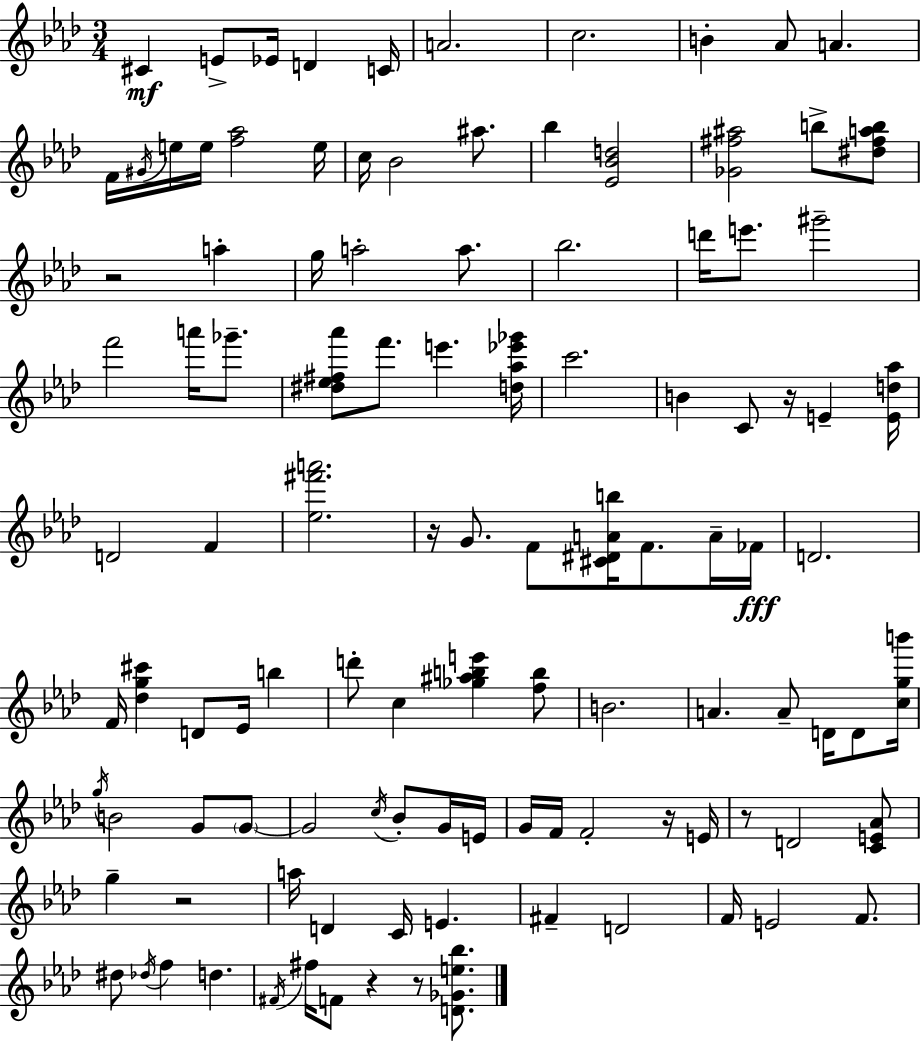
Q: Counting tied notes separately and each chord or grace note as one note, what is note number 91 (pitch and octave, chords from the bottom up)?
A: D4